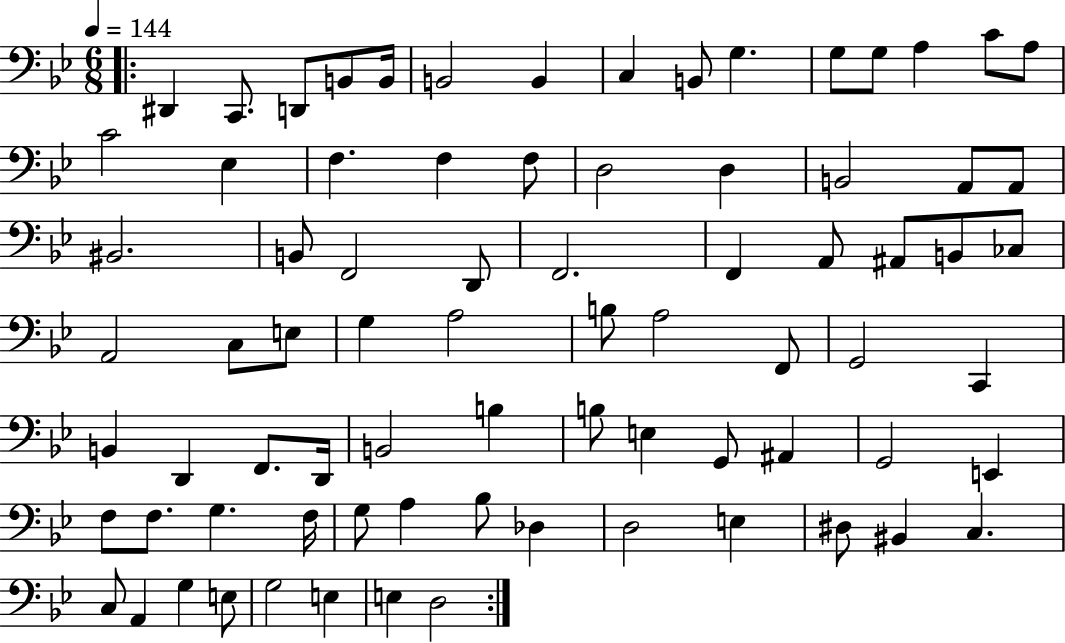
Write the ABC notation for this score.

X:1
T:
M:6/8
L:1/8
Q:1/4=144
K:Bb clef=bass
|: ^D,,2 C,,3/2 =D,, =B,, =B,,/2 | =B,,4 =B,,2 | C,2 =B,, G,3 | G, G, A,2 C A, |
C4 E,2 | F,3 F,2 F, | D,4 D,2 | =B,,4 A,, A,, |
^B,,6 | =B,, F,,4 D,, | F,,6 | F,,2 A,, ^A,, =B,, _C, |
A,,4 C, =E, | G,2 A,4 | =B, A,4 F,, | G,,4 C,,2 |
=B,,2 D,,2 F,,3/2 D,,/2 | =B,,4 =B,2 | =B, =E,2 G,, ^A,,2 | G,,4 =E,,2 |
F, F,3/2 G,3 F,/2 | G, A,2 B, _D,2 | D,4 =E,2 | ^D, ^B,,2 C,3 |
C, A,,2 G,2 =E, | G,4 =E,2 | =E,2 D,4 :|